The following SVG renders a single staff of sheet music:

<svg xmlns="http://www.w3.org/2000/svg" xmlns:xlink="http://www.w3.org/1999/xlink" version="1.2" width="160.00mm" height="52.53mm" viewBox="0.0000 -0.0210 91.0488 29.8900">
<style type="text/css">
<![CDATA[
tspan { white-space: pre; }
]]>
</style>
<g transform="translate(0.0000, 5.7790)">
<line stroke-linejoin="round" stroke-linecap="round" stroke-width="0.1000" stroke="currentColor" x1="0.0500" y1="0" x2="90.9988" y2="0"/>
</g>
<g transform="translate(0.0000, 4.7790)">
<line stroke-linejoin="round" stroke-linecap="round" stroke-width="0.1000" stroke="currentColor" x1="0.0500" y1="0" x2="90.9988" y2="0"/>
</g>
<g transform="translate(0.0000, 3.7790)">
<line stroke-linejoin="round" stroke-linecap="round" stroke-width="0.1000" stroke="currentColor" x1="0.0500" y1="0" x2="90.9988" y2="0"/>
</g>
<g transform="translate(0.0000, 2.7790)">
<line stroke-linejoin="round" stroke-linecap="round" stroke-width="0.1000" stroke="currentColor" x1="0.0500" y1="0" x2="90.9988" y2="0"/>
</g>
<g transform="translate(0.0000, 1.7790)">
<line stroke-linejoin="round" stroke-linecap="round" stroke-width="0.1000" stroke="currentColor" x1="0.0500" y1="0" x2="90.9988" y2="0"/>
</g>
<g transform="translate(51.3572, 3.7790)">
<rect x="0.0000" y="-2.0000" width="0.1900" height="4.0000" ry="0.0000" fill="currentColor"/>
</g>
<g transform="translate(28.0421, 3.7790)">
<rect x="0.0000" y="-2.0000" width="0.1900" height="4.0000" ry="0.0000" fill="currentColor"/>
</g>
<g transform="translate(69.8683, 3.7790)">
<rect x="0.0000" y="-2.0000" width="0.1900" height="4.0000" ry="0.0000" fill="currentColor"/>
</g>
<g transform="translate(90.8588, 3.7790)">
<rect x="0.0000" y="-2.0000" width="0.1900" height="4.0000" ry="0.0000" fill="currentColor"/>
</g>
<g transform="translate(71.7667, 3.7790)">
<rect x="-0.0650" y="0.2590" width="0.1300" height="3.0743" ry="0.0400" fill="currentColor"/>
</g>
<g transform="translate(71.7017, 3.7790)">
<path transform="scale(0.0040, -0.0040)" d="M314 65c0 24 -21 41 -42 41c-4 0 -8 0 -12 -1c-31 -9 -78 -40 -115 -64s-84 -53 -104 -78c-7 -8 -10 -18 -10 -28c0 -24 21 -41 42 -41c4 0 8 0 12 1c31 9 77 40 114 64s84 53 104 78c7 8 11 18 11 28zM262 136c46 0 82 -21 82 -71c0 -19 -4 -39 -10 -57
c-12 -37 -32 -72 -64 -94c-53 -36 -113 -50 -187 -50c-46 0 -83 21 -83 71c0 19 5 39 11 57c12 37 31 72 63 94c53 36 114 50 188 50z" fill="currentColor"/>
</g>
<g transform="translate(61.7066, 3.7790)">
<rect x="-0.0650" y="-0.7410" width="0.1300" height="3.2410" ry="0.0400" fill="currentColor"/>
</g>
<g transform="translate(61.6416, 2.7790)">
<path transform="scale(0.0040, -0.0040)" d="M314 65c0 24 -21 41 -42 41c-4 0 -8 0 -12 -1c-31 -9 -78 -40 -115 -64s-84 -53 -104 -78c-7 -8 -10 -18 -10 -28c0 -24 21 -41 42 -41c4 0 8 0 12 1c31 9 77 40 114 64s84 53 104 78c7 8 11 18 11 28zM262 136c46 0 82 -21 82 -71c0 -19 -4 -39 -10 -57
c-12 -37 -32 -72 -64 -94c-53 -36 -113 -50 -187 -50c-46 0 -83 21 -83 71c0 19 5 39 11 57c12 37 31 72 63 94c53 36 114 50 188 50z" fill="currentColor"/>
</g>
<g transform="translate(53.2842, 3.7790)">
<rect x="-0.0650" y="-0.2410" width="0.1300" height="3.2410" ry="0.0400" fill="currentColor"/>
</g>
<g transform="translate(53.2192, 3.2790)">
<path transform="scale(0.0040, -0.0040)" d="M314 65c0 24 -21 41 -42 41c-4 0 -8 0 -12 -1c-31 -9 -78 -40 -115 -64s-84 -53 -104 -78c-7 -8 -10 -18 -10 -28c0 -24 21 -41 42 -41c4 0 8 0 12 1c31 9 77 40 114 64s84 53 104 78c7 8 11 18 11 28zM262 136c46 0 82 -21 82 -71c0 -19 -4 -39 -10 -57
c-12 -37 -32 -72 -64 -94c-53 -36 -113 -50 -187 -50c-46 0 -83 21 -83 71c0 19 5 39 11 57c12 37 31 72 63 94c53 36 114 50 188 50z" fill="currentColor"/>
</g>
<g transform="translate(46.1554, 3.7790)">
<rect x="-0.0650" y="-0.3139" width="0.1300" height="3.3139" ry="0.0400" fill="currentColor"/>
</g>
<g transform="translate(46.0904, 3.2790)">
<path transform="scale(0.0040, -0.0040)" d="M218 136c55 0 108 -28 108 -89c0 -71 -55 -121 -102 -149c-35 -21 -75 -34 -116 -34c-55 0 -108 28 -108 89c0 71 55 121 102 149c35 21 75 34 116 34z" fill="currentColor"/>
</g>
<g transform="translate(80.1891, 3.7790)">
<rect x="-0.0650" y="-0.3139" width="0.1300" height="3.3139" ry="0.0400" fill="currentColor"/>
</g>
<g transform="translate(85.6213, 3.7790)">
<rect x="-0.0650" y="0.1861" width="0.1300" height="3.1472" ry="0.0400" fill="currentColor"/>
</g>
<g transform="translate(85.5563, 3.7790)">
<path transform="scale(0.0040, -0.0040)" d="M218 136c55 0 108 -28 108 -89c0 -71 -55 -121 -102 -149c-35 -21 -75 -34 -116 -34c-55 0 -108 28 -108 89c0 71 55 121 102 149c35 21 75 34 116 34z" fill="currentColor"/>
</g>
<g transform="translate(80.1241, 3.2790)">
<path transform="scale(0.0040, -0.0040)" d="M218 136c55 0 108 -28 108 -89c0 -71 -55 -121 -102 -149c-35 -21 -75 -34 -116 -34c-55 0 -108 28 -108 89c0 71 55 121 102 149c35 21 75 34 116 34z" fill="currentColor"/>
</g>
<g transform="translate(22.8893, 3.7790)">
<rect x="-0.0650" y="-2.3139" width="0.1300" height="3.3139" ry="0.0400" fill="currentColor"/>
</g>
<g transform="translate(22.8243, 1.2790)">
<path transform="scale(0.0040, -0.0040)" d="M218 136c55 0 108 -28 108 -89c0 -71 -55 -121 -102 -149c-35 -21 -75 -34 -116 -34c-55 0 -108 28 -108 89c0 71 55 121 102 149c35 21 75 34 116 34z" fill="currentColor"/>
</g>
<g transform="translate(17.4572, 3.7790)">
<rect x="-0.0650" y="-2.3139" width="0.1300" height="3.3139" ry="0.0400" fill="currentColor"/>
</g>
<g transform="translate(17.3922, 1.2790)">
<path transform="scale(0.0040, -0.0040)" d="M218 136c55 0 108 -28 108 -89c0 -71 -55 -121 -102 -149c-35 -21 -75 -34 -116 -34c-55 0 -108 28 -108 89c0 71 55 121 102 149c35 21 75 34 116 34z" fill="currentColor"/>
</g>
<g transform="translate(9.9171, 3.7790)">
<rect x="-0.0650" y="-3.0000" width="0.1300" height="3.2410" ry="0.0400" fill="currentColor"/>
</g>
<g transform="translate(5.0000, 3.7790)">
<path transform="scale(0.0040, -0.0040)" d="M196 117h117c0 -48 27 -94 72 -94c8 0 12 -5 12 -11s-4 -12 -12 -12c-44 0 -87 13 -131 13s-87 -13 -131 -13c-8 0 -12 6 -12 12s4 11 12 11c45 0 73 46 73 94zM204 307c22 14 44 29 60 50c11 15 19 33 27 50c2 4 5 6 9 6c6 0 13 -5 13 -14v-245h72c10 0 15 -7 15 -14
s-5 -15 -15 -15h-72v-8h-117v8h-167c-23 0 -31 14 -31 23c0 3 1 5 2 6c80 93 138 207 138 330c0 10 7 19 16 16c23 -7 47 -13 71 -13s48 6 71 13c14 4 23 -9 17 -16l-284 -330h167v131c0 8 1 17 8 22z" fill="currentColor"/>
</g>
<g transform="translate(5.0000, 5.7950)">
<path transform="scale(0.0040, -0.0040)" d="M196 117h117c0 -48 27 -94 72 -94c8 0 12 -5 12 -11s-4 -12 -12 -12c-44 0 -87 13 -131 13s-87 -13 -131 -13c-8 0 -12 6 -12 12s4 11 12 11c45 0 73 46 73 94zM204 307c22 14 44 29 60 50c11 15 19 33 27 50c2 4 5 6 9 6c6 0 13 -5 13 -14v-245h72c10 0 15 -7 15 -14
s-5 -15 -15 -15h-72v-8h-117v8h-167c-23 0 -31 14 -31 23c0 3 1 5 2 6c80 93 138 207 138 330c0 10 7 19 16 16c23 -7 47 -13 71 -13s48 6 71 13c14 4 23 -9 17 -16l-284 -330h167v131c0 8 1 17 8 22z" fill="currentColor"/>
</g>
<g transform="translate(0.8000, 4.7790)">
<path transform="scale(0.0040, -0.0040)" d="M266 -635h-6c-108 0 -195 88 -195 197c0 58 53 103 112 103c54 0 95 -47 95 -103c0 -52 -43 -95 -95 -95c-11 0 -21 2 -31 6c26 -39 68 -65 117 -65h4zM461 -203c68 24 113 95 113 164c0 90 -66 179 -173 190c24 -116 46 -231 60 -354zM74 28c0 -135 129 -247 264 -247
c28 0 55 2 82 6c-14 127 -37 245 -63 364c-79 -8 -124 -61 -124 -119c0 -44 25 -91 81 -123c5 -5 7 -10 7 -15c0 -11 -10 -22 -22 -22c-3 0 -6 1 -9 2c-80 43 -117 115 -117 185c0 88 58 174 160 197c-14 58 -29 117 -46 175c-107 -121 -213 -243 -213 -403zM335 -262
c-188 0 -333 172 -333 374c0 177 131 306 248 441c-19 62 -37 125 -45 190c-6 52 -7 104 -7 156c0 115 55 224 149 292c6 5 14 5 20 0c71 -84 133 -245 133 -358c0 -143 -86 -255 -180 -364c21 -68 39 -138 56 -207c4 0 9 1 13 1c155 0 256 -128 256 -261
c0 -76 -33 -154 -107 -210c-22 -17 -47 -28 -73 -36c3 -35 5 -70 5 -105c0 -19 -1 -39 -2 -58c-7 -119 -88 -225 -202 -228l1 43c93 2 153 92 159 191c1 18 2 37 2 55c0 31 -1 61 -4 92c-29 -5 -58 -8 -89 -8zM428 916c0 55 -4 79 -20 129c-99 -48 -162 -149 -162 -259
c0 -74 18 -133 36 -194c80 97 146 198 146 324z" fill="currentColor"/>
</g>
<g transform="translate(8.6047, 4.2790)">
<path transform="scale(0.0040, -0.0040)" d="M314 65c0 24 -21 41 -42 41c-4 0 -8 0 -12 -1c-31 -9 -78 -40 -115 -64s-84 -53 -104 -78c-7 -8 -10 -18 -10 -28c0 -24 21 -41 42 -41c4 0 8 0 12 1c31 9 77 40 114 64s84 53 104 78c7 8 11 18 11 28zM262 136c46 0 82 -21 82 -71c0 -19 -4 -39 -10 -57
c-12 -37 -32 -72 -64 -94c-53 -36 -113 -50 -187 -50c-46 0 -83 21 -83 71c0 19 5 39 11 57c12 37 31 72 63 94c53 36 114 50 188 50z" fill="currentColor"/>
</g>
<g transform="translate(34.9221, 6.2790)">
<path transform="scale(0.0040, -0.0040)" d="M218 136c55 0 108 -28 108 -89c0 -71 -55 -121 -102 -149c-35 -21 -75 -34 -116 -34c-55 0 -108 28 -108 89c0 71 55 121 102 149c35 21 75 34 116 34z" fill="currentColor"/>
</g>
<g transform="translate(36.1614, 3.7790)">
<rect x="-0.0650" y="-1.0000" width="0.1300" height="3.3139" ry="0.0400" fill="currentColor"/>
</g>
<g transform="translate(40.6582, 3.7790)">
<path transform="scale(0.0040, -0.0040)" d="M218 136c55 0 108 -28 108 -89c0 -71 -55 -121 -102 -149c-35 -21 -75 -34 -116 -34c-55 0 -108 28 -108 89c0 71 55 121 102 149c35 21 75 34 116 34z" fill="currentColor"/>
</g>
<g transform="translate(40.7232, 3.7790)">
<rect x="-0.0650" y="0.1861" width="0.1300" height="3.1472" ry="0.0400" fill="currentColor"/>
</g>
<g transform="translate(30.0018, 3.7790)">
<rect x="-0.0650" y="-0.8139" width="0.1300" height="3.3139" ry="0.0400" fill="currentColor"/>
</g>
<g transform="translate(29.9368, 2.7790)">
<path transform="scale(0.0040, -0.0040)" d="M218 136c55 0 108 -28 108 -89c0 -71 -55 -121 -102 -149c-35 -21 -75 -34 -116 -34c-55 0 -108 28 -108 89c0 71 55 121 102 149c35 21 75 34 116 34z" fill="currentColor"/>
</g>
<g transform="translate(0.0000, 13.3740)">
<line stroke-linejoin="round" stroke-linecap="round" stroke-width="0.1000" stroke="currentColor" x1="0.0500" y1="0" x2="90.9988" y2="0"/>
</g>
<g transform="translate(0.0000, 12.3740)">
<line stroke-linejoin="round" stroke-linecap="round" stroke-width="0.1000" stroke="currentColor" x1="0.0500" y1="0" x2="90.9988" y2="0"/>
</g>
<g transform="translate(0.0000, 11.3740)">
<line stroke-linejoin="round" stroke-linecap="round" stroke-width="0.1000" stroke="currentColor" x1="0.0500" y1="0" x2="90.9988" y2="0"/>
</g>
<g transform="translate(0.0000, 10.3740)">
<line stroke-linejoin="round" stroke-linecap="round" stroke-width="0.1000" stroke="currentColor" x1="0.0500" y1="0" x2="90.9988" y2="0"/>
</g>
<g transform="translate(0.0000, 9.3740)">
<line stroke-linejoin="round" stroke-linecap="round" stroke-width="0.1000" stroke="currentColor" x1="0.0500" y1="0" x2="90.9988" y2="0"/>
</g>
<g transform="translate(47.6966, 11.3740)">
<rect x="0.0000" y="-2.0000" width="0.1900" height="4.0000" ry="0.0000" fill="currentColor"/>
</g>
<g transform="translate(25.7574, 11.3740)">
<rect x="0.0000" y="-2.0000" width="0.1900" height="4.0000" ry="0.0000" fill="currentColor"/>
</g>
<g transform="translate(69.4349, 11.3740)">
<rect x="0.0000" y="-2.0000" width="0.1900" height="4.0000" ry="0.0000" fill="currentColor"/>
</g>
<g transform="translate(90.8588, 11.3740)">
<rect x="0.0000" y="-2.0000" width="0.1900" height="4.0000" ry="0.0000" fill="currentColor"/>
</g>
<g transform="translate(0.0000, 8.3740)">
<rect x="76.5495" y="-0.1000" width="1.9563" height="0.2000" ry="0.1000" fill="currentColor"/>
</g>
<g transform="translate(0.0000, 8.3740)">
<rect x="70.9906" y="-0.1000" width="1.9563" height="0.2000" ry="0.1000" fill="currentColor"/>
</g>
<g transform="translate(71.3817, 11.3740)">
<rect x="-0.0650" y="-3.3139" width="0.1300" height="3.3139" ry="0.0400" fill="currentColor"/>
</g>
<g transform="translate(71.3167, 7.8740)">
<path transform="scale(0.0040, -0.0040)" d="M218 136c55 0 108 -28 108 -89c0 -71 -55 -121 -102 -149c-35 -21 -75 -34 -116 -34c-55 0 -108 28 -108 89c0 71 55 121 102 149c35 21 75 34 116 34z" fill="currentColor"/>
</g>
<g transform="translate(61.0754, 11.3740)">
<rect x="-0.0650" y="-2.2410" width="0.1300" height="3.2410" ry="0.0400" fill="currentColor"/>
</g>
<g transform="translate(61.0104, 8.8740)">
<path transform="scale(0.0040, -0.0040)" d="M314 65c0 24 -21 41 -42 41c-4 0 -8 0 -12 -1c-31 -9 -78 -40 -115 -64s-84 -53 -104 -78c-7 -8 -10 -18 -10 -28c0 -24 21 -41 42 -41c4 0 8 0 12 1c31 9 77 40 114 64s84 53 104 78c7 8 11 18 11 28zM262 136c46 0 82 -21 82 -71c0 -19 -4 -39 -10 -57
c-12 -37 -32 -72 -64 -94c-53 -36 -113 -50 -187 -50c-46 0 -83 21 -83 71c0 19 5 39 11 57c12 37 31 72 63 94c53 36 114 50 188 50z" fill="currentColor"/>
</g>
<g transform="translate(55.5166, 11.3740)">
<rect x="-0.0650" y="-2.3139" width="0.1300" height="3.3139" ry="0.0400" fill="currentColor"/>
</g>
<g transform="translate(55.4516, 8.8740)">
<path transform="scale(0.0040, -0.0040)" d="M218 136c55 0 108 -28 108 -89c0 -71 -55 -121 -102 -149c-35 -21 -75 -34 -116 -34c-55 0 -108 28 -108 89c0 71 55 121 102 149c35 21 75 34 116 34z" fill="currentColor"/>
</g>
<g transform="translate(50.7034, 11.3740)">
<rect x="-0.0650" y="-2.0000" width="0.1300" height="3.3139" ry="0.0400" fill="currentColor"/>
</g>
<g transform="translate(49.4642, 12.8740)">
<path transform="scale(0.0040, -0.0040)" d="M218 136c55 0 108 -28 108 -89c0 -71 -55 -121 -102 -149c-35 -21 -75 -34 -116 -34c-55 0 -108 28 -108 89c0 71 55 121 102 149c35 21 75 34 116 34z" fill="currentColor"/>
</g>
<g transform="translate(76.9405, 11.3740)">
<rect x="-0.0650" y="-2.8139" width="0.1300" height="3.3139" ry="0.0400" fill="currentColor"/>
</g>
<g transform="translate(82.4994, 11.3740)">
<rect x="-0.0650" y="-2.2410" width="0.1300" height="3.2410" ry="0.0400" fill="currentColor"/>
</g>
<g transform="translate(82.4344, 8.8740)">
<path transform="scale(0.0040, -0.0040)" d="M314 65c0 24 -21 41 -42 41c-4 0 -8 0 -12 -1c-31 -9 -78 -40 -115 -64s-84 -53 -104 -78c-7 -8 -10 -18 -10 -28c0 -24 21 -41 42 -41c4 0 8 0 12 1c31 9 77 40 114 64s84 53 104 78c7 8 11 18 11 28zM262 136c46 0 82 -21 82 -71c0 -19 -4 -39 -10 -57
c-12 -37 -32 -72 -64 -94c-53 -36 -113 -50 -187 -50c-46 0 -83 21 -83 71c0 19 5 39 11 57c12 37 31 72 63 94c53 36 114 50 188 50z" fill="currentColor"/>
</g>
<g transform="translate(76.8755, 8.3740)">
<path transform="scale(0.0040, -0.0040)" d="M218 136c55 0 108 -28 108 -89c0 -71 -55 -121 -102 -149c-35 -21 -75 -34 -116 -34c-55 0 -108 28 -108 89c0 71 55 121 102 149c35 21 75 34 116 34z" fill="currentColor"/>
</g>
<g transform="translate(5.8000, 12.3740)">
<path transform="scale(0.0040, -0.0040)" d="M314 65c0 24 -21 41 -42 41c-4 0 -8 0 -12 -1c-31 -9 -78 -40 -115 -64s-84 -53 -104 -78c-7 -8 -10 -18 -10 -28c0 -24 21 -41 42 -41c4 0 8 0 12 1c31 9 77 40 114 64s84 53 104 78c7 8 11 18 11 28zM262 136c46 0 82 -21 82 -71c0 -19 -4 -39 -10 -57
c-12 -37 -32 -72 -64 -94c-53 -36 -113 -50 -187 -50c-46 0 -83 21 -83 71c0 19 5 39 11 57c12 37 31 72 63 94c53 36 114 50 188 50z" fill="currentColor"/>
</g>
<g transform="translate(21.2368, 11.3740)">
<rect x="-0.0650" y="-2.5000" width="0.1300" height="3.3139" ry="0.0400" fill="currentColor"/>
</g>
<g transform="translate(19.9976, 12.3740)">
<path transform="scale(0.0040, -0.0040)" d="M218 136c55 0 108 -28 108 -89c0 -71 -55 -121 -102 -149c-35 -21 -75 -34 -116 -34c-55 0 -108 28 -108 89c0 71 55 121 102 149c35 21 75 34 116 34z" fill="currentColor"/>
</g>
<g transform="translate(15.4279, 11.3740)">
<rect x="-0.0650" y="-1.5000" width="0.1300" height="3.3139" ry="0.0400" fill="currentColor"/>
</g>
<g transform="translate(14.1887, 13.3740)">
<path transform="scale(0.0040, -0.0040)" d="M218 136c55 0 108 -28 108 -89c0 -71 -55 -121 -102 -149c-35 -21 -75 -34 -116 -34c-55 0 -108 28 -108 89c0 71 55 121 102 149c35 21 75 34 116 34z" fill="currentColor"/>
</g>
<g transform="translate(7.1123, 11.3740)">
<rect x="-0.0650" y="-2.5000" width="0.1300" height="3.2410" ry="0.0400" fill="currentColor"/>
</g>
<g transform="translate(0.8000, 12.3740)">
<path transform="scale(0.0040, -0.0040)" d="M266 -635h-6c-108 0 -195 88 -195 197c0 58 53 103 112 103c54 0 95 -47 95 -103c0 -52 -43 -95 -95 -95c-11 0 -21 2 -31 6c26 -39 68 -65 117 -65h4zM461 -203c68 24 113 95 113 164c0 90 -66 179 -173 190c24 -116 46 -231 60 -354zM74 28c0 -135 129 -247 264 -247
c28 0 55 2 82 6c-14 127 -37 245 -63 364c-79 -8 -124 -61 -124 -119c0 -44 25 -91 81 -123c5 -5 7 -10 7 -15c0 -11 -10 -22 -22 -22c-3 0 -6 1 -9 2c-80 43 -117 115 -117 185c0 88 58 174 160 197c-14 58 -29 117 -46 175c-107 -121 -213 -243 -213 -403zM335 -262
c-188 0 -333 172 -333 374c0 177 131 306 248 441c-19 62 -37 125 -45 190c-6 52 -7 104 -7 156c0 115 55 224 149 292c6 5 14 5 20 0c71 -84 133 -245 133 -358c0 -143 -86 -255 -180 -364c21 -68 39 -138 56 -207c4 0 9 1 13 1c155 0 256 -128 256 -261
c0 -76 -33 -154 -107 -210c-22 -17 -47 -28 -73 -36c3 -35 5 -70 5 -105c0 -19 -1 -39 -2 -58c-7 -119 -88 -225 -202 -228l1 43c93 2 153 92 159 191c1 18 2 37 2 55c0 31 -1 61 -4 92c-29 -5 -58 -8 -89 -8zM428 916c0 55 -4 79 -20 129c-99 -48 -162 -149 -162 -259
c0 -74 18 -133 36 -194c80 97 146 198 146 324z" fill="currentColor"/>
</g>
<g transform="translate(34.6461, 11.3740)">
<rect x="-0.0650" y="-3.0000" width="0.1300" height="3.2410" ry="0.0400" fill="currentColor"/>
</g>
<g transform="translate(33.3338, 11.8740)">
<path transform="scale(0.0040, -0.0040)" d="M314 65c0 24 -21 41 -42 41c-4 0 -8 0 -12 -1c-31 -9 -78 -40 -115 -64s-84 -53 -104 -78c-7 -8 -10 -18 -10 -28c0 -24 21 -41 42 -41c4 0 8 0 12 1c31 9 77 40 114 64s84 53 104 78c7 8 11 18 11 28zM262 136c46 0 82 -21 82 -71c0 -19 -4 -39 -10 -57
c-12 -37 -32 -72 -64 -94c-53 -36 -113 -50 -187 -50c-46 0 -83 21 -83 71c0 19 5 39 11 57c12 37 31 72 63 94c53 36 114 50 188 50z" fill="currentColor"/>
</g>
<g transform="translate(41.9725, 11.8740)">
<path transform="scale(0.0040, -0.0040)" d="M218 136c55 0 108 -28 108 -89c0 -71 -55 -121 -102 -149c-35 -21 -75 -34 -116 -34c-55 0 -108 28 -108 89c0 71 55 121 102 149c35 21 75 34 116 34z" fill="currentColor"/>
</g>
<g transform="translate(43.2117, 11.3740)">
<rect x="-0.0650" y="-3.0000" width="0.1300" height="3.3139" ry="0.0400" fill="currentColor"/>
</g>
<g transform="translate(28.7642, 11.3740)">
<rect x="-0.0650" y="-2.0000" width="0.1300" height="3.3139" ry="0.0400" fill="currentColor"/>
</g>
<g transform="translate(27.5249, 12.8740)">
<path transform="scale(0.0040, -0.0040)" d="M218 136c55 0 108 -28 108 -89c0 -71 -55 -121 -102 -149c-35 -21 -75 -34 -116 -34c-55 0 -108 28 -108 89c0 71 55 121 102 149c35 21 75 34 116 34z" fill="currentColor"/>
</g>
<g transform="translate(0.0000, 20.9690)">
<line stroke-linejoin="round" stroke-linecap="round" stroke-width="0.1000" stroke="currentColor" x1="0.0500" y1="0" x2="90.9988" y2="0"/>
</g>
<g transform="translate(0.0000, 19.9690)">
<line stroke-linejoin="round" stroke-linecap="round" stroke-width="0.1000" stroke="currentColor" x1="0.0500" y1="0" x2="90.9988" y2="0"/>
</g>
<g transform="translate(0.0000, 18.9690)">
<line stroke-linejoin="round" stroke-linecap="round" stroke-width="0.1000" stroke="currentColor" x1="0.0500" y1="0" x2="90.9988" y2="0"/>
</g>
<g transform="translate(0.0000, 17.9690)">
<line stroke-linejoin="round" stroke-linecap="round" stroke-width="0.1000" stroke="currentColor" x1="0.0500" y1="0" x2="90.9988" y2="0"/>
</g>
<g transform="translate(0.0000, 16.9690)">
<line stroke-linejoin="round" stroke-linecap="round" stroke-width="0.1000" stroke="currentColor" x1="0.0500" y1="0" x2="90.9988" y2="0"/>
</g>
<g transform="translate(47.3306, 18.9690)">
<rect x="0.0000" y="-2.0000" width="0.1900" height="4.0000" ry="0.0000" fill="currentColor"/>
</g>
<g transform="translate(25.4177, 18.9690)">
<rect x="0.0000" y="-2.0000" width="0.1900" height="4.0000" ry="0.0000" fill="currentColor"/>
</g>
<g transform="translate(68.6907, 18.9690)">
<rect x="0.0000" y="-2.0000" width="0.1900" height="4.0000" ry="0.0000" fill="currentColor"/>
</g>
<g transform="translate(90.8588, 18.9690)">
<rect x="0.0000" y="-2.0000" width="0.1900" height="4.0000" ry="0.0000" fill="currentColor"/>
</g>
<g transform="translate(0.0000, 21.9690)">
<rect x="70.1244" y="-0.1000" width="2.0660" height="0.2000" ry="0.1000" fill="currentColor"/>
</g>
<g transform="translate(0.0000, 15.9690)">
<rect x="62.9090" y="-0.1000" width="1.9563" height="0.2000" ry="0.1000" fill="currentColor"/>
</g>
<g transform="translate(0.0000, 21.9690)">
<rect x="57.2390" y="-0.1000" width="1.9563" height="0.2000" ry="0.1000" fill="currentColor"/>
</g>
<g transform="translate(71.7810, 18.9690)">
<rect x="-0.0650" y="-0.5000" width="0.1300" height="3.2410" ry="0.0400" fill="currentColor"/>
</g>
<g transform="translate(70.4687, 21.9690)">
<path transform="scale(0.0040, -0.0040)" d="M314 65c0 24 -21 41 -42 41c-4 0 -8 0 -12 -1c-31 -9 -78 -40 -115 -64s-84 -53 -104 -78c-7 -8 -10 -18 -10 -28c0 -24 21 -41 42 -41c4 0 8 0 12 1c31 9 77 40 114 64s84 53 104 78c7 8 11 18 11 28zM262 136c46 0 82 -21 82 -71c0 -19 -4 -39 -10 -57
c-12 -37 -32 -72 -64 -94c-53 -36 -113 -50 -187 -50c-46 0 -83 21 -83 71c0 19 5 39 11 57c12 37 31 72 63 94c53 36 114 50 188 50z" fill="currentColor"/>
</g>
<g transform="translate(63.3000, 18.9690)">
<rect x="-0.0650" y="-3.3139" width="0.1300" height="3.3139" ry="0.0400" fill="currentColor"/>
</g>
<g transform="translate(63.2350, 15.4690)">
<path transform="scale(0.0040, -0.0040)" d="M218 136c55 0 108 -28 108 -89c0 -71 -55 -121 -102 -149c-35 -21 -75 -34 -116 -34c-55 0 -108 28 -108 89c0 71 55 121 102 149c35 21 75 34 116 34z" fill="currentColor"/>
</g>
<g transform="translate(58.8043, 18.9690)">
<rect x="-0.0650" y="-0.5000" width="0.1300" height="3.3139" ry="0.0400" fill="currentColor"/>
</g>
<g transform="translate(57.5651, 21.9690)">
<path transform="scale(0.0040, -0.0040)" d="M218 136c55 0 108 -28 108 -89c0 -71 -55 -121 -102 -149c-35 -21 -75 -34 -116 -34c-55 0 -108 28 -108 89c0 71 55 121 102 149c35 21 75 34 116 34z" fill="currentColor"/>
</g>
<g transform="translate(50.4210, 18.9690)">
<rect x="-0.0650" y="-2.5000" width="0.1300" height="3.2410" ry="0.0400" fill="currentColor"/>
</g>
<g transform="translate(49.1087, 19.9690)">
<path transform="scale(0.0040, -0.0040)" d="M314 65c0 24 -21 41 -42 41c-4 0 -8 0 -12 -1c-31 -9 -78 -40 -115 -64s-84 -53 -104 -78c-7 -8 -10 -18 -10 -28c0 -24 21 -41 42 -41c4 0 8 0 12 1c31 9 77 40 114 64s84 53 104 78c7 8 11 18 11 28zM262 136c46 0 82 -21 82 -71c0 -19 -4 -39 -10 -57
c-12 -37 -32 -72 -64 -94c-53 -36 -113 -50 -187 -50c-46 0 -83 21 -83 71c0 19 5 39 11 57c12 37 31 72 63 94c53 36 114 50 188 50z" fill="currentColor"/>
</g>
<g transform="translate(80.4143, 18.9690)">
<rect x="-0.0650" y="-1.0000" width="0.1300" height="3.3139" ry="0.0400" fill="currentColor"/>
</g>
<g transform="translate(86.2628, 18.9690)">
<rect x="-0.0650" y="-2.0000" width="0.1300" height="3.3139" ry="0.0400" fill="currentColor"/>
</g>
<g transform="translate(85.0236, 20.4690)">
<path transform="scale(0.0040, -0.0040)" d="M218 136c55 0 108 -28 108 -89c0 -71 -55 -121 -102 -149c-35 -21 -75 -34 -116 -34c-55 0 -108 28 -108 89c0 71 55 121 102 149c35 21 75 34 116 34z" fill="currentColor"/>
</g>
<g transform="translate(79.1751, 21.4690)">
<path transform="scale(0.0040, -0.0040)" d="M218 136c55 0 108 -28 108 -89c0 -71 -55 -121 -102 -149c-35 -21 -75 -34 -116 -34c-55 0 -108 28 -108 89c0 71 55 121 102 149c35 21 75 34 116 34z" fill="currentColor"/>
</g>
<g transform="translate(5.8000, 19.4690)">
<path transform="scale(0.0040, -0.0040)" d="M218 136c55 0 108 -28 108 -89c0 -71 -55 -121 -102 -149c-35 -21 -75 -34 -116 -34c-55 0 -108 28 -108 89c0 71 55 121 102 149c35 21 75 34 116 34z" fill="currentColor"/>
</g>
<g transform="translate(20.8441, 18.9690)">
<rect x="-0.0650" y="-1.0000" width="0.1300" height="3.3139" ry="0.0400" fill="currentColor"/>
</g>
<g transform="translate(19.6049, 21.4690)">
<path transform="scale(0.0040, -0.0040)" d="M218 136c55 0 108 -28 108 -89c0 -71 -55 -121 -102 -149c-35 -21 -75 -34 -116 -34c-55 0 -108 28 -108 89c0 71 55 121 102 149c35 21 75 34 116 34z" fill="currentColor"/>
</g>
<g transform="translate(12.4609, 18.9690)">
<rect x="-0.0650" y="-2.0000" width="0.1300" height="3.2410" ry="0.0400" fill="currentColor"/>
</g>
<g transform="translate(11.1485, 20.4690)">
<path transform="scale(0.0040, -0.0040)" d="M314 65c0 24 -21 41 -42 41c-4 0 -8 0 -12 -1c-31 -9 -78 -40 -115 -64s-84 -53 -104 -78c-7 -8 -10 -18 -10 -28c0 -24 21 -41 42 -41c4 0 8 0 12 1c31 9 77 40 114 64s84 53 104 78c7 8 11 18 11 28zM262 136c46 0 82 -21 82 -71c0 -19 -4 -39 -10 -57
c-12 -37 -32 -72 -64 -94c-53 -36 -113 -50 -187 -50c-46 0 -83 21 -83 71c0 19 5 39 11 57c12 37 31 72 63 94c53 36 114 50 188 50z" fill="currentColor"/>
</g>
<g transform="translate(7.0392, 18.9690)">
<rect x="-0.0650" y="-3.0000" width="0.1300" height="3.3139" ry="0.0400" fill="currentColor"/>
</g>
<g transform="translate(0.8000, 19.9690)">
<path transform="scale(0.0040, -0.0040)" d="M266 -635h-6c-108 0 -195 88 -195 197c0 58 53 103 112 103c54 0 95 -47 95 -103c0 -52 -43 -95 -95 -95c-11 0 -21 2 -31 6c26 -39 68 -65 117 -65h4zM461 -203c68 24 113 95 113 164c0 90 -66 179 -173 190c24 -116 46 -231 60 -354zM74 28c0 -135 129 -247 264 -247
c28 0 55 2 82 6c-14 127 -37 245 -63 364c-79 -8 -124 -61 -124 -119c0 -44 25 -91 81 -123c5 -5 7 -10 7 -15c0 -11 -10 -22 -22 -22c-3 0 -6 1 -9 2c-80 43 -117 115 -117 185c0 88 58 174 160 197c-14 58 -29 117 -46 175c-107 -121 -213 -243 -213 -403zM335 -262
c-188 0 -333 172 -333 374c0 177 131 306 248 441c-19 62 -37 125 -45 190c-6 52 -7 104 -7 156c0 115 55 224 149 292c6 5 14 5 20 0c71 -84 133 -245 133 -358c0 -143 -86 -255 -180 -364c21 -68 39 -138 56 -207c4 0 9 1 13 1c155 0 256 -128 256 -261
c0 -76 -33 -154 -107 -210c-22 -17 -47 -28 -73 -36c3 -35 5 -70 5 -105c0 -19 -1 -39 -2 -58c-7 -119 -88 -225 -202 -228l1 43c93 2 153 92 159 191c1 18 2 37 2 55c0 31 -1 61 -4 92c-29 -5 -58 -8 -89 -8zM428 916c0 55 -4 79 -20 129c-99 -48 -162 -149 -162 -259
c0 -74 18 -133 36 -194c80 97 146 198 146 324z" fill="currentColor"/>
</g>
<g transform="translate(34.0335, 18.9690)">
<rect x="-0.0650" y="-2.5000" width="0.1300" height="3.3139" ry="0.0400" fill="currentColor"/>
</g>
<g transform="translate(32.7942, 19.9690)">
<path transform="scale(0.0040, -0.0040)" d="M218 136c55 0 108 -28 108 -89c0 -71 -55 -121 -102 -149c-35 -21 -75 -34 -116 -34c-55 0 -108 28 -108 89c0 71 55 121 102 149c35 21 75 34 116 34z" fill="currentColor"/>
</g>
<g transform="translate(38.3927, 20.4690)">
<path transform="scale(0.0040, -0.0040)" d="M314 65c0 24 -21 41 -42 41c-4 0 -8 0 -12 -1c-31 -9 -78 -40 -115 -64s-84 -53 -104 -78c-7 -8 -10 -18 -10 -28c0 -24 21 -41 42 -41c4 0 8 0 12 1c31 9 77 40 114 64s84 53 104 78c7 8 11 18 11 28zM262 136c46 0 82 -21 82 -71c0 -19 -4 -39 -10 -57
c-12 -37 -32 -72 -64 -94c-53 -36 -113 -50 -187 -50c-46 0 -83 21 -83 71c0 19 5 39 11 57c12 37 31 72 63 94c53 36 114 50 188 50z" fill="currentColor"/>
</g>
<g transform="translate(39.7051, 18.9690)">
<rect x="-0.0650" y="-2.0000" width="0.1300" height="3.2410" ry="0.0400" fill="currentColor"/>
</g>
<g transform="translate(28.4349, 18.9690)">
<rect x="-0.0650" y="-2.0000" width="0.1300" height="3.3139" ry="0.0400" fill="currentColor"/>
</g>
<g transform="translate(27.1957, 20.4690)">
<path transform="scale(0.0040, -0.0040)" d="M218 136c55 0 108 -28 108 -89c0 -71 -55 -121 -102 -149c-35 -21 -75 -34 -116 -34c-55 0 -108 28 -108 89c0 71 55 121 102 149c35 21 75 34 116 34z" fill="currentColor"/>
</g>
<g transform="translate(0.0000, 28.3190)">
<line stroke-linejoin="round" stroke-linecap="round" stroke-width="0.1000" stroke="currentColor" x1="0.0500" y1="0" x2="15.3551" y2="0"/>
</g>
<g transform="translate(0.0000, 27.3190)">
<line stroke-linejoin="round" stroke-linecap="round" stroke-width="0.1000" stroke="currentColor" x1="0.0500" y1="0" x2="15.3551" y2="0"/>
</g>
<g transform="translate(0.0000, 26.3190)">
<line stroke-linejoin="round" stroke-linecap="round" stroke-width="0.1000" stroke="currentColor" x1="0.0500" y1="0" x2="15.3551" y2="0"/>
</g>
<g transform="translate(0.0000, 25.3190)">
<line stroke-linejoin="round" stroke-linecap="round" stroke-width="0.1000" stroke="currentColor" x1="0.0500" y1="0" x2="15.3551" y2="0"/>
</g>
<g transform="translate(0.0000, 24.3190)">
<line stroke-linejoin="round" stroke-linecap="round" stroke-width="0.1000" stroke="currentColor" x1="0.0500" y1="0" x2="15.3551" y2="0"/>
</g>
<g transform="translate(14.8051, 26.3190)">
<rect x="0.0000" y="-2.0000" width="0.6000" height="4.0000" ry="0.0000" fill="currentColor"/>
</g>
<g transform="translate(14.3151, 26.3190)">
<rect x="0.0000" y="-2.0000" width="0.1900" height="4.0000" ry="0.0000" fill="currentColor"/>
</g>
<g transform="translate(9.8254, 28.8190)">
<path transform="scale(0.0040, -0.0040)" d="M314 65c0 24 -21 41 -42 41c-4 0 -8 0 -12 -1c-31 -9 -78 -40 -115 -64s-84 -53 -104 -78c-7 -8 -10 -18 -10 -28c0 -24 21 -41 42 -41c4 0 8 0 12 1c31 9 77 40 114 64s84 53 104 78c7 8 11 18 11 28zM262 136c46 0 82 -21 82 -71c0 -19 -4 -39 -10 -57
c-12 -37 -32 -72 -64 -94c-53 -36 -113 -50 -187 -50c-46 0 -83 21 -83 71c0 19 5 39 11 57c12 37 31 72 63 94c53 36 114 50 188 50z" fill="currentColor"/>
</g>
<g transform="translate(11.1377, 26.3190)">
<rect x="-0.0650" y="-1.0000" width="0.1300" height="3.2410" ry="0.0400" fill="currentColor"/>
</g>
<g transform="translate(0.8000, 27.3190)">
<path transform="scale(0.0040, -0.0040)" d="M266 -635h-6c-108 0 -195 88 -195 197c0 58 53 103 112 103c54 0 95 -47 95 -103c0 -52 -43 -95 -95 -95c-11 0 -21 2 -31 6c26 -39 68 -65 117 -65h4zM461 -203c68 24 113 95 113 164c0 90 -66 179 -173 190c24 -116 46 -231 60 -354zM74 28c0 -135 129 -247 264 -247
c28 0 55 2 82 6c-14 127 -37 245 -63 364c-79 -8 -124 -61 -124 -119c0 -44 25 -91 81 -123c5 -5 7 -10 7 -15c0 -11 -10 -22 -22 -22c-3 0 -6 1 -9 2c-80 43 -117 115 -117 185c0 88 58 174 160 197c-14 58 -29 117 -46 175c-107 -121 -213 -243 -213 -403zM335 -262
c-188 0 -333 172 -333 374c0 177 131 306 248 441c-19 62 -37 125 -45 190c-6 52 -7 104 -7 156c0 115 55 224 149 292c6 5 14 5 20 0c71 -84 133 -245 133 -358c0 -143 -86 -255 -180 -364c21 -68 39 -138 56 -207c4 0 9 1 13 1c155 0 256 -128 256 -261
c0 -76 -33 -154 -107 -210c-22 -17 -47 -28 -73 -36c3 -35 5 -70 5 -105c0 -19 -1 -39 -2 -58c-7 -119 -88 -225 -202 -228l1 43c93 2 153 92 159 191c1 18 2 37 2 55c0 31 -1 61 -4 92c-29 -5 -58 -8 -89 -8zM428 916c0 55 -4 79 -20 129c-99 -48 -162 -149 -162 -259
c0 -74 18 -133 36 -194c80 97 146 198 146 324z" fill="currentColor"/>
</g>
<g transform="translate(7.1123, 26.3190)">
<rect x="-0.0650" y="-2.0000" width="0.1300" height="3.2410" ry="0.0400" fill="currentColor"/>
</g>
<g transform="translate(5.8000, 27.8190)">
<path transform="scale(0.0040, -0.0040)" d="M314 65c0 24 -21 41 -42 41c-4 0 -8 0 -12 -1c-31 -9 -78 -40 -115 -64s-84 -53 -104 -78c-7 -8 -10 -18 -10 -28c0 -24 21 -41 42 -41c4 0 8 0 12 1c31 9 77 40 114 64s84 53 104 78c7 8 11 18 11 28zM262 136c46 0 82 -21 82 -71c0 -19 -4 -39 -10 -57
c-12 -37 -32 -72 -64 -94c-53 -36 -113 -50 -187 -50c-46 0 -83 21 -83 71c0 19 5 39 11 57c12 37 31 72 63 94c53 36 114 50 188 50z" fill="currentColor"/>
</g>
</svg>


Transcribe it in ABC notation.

X:1
T:
M:4/4
L:1/8
K:C
A4 g2 g2 | d2 D2 B2 c2 | c4 d4 | B4 c2 B2 |
G4 E2 G2 | F2 A4 A2 | F2 g2 g4 | b2 a2 g4 |
A2 F4 D2 | F2 G2 F4 | G4 C2 b2 | C4 D2 F2 |
F4 D4 |]